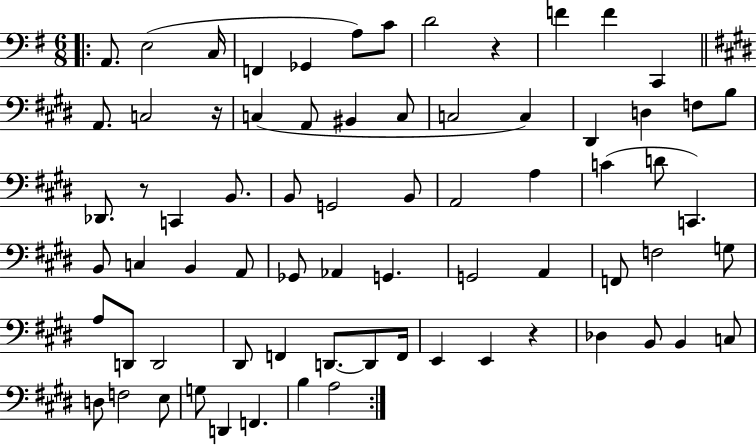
{
  \clef bass
  \numericTimeSignature
  \time 6/8
  \key g \major
  \repeat volta 2 { \bar ".|:" a,8. e2( c16 | f,4 ges,4 a8) c'8 | d'2 r4 | f'4 f'4 c,4 | \break \bar "||" \break \key e \major a,8. c2 r16 | c4( a,8 bis,4 c8 | c2 c4) | dis,4 d4 f8 b8 | \break des,8. r8 c,4 b,8. | b,8 g,2 b,8 | a,2 a4 | c'4( d'8 c,4.) | \break b,8 c4 b,4 a,8 | ges,8 aes,4 g,4. | g,2 a,4 | f,8 f2 g8 | \break a8 d,8 d,2 | dis,8 f,4 d,8.~ d,8 f,16 | e,4 e,4 r4 | des4 b,8 b,4 c8 | \break d8 f2 e8 | g8 d,4 f,4. | b4 a2 | }
}